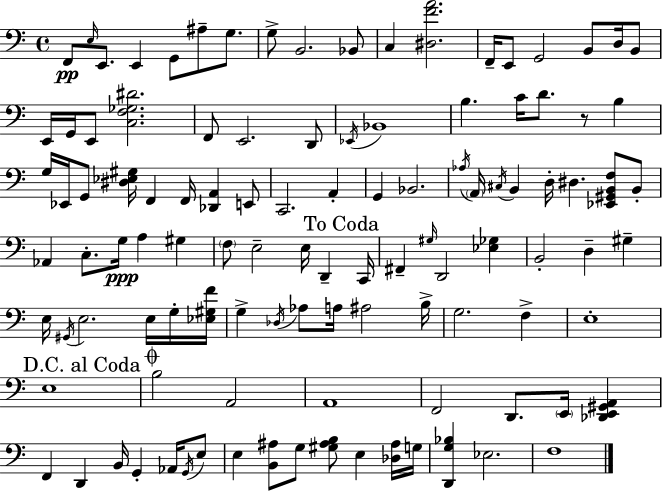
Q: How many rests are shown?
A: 1